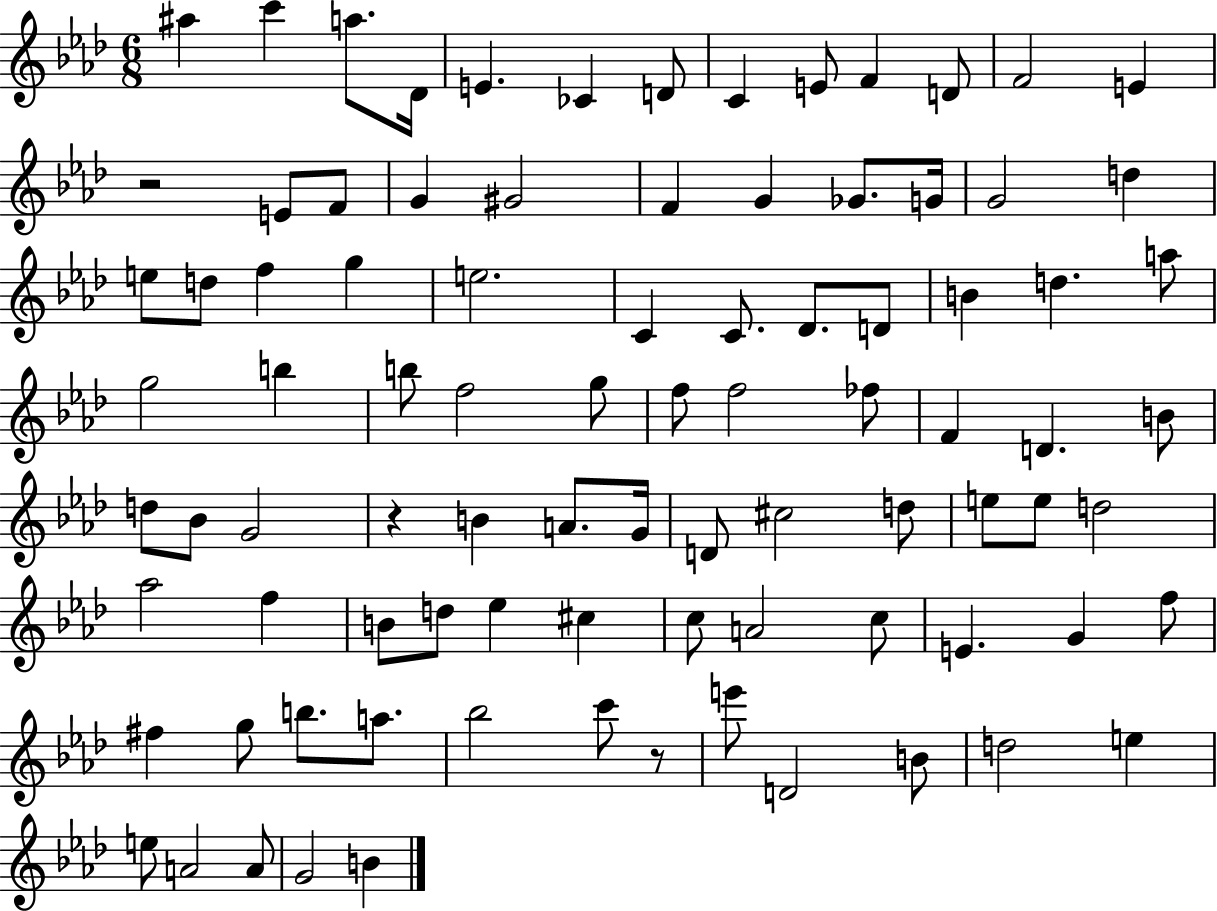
{
  \clef treble
  \numericTimeSignature
  \time 6/8
  \key aes \major
  ais''4 c'''4 a''8. des'16 | e'4. ces'4 d'8 | c'4 e'8 f'4 d'8 | f'2 e'4 | \break r2 e'8 f'8 | g'4 gis'2 | f'4 g'4 ges'8. g'16 | g'2 d''4 | \break e''8 d''8 f''4 g''4 | e''2. | c'4 c'8. des'8. d'8 | b'4 d''4. a''8 | \break g''2 b''4 | b''8 f''2 g''8 | f''8 f''2 fes''8 | f'4 d'4. b'8 | \break d''8 bes'8 g'2 | r4 b'4 a'8. g'16 | d'8 cis''2 d''8 | e''8 e''8 d''2 | \break aes''2 f''4 | b'8 d''8 ees''4 cis''4 | c''8 a'2 c''8 | e'4. g'4 f''8 | \break fis''4 g''8 b''8. a''8. | bes''2 c'''8 r8 | e'''8 d'2 b'8 | d''2 e''4 | \break e''8 a'2 a'8 | g'2 b'4 | \bar "|."
}